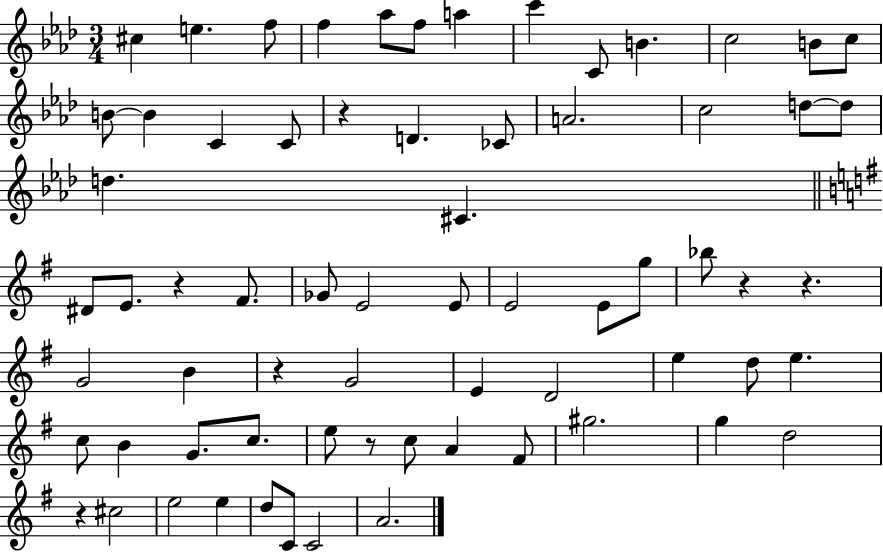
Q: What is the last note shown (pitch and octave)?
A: A4